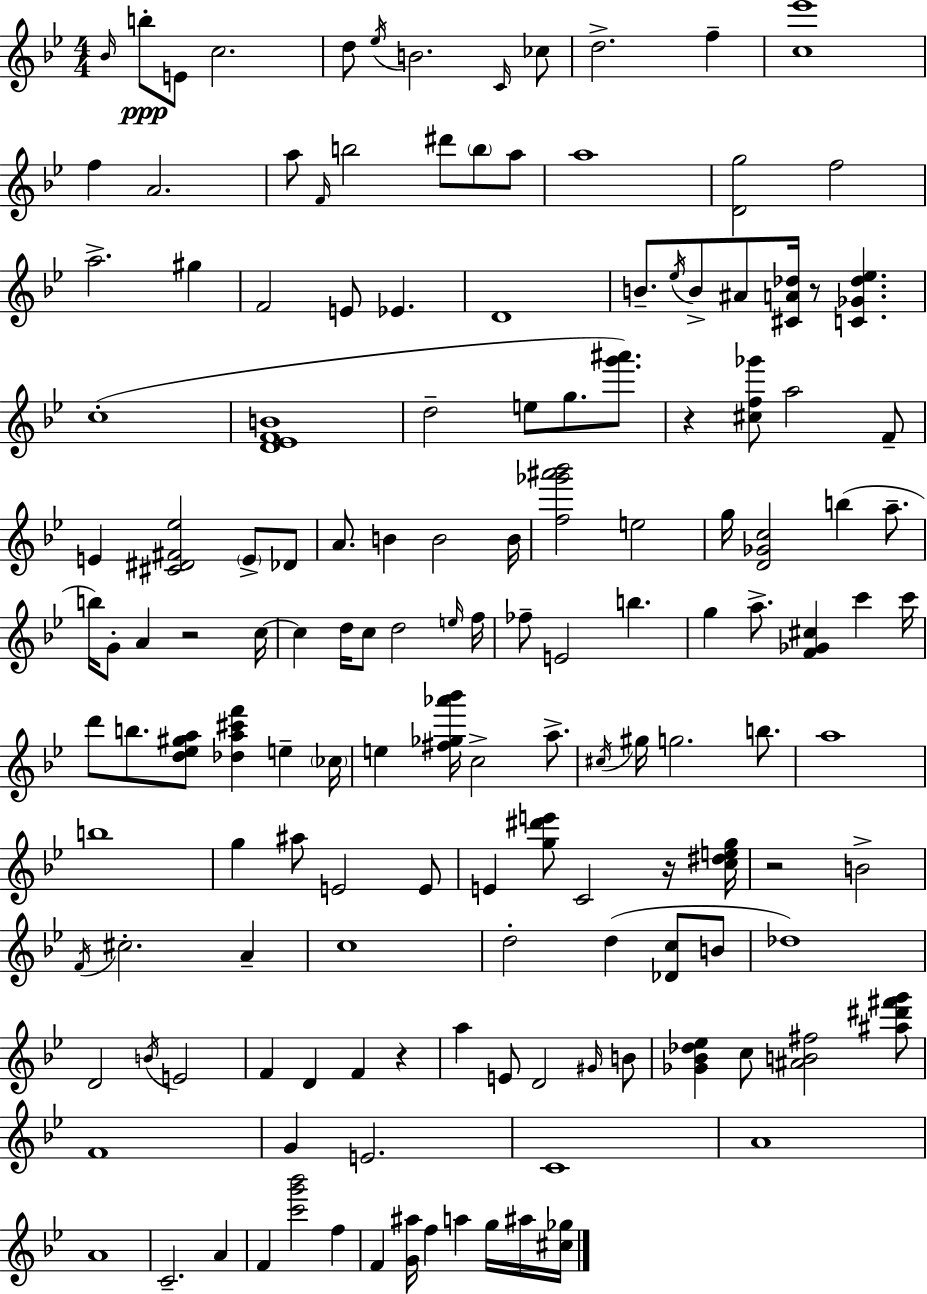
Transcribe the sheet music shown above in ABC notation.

X:1
T:
M:4/4
L:1/8
K:Gm
{B/2} !ppp!.=b =E c6 | d {/e/2} =B6 {C/2} _c | !accent!d6 !tenuto!f2 | [ce']8 |
f2 A6 | a {F/2} =b4 ^d' =b a | a8 | [Dg]4 f4 |
!accent!a6 ^g2 | F4 =E _E3 | D8 | !tenuto!=B3/2 {/e/2} !accent!=B ^A [^C=A_d]/2 z [=C_G_de]3 |
(.c8 | [DEF=B]8 | !tenuto!d4 =e g3/2 [g'^a']3/2) | z2 [^cf_g'] a4 !tenuto!F |
=E2 [^C^D^F_e]4 !accent!=E _D | A3/2 =B2 =B4 =B/2 | [f_g'^a'b']4 =e4 | g/2 [D_Gc]4 (=b2 !tenuto!a3/2 |
=b/2) .G A2 z4 c/2- | c2 d/2 c d4 {=e/2} f/2 | !tenuto!_f =E4 =b3 | g2 !accent!a3/2 [F_G^c]2 =c'2 =c'/2 |
d' =b3/2 [de^ga] [_da^c'f']2 !tenuto!=e2 _c/2 | =e2 [^f_g_a'b']/2 !accent!c4 !accent!=a3/2 | {/^c/2} ^g/2 =g6 =b3/2 | a8 |
=b8 | g2 ^a =E4 =E | =E2 [g^d'=e'] C4 z/2 [c^d=eg]/2 | z4 !accent!=B4 |
{/F/2} .^c6 !tenuto!A2 | c8 | .d4 (d2 [_Dc] =B | _d8) |
D4 {/=B/2} =E4 | F2 D2 F2 z2 | a2 =E D4 {^G/2} =B | [_GB_de]2 c [^A=B^f]4 [^a^d'^f'=g'] |
F8 | G2 =E6 | C8 | A8 |
A8 | !tenuto!C6 A2 | F2 [c'g'b']4 f2 | F2 [G^a]/2 f2 =a2 g/2 ^a/2 [^c_g]/2 |]